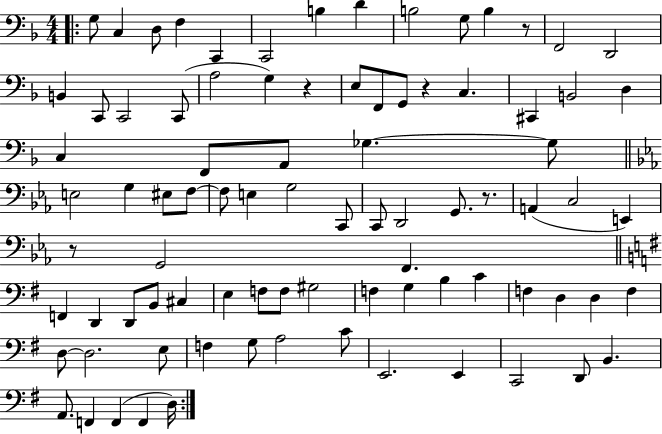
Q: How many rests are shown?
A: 5